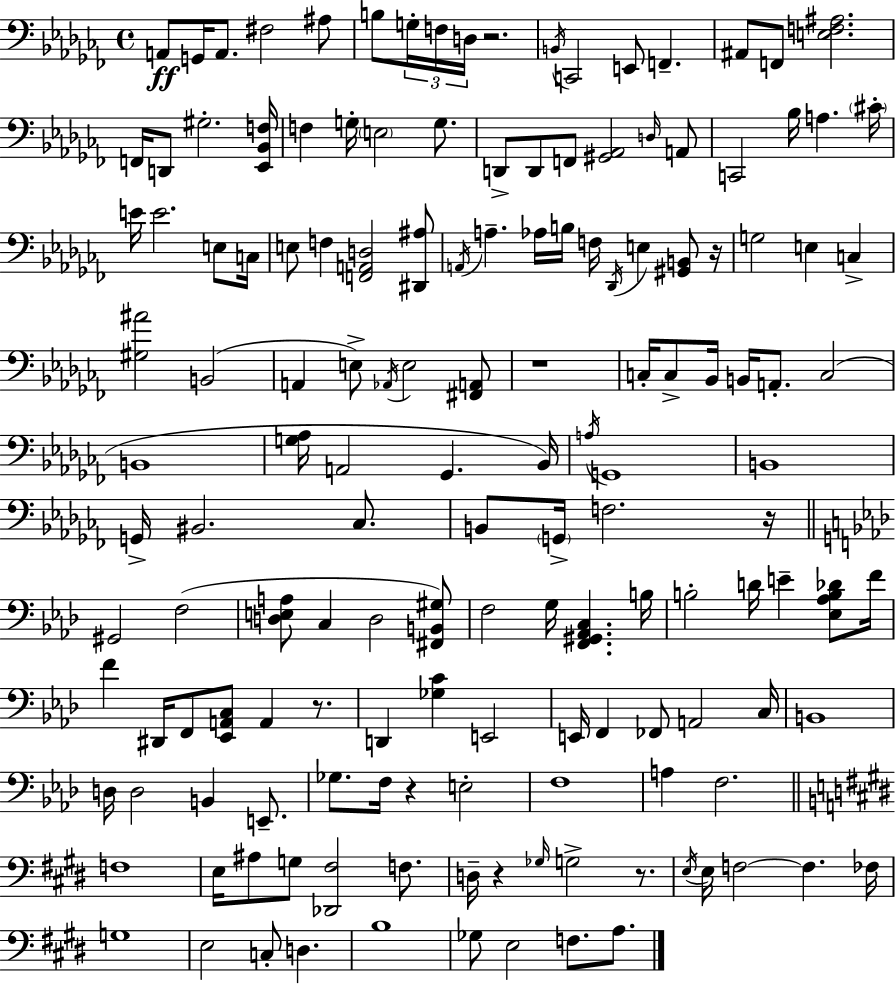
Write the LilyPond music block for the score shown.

{
  \clef bass
  \time 4/4
  \defaultTimeSignature
  \key aes \minor
  a,8\ff g,16 a,8. fis2 ais8 | b8 \tuplet 3/2 { g16-. f16 d16 } r2. | \acciaccatura { b,16 } c,2 e,8 f,4.-- | ais,8 f,8 <e f ais>2. | \break f,16 d,8 gis2.-. <ees, bes, f>16 | f4 g16-. \parenthesize e2 g8. | d,8-> d,8 f,8 <gis, aes,>2 \grace { d16 } a,8 | c,2 bes16 a4. \parenthesize cis'16-. | \break e'16 e'2. e8 c16 | e8 f4 <f, a, d>2 <dis, ais>8 | \acciaccatura { a,16 } a4.-- aes16 b16 f16 \acciaccatura { des,16 } e4 <gis, b,>8 r16 | g2 e4 c4-> | \break <gis ais'>2 b,2( | a,4 e8->) \acciaccatura { aes,16 } e2 <fis, a,>8 | r1 | c16-. c8-> bes,16 b,16 a,8.-. c2( | \break b,1 | <g aes>16 a,2 ges,4. bes,16) | \acciaccatura { a16 } g,1 | b,1 | \break g,16-> bis,2. ces8. | b,8 \parenthesize g,16-> f2. r16 | \bar "||" \break \key f \minor gis,2 f2( | <d e a>8 c4 d2 <fis, b, gis>8) | f2 g16 <f, gis, aes, c>4. b16 | b2-. d'16 e'4-- <ees aes b des'>8 f'16 | \break f'4 dis,16 f,8 <ees, a, c>8 a,4 r8. | d,4 <ges c'>4 e,2 | e,16 f,4 fes,8 a,2 c16 | b,1 | \break d16 d2 b,4 e,8.-- | ges8. f16 r4 e2-. | f1 | a4 f2. | \break \bar "||" \break \key e \major f1 | e16 ais8 g8 <des, fis>2 f8. | d16-- r4 \grace { ges16 } g2-> r8. | \acciaccatura { e16 } e16 f2~ f4. fes16 | \break g1 | e2 c8-. d4. | b1 | ges8 e2 f8. a8. | \break \bar "|."
}